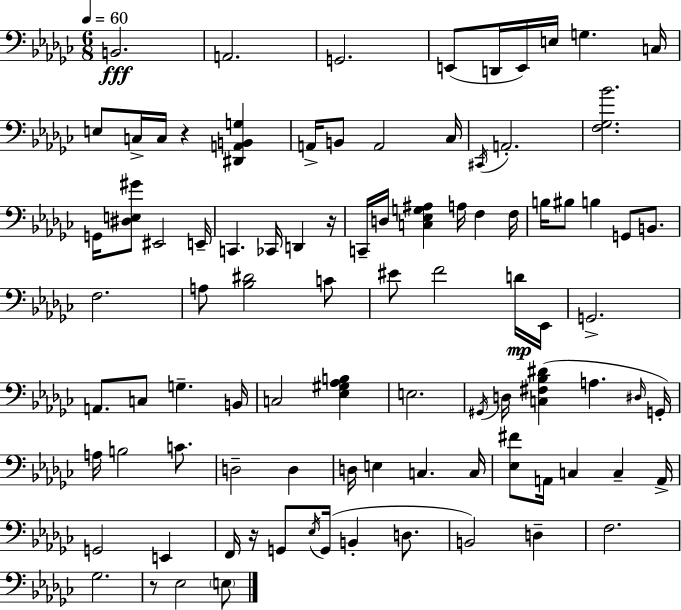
X:1
T:
M:6/8
L:1/8
Q:1/4=60
K:Ebm clef=bass
!fff!=B,,6 | =A,,6 | =G,,6 | (=E,, =D,,/2 =E,,/2) =E,/2 =G,3 =C,/2 |
=E, !accent!=C,/2 =C,/2 z2 [^D,,=A,,=B,,=G,]2 | !accent!=A,,/2 =B,, =A,,4 C,/2 | {/^C,,/2} .=A,,6 | [F,G,B]6 |
=G,,/2 [^D,=E,^G] ^E,,4 !tenuto!=E,,/2 | =C,,3 _C,,/2 =D,,2 z/2 | !tenuto!=C,,/2 =D,/2 [=C,E,=G,^A,]2 =A,/2 F,2 F,/2 | =B,/2 ^B, =B,2 =G,, =B,,3/2 |
F,6 | =A, [B,^D]4 =C | ^E F4 !mp!=D/2 _E,,/2 | !accent!=G,,6 |
=A,,3/2 =C, !tenuto!=G,3 =B,,/2 | =C,4 [E,^G,A,=B,]2 | =E,6 | {/^G,,/2} =D,/2 ([=C,^F,B,^D]2 =A,3 {^D,/2} .=G,,/2) |
=A,/2 =B,4 =C3/2 | !tenuto!=D,4 =D,2 | =D,/2 =E,2 =C,3 =C,/2 | [E,^F] =A,,/2 =C,2 !tenuto!=C,2 !accent!=A,,/2 |
=G,,4 =E,,2 | F,,/2 z/2 =G,, {/E,/2} (=G,,/2 .=B,,2 =D,3/2 | =B,,4) !tenuto!=D,2 | F,6 |
G,6 | z E,4 =E, |]